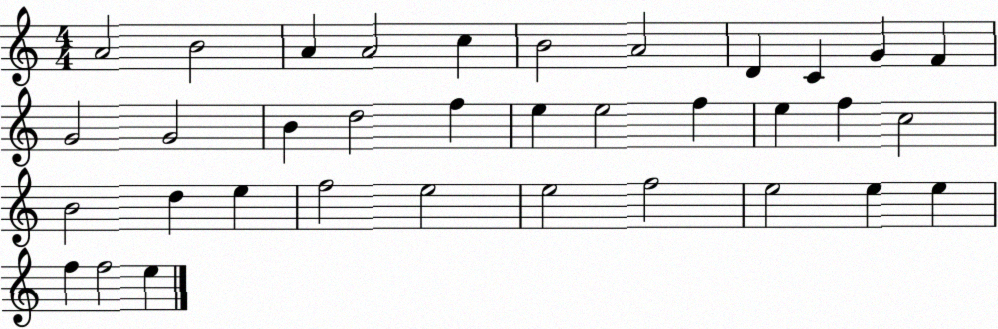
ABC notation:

X:1
T:
M:4/4
L:1/8
K:C
A4 B4 | A2 A4 c2 | B4 A4 | D2 C2 G2 F2 |
G4 G4 | B2 d4 f2 | e2 e4 f2 | e2 f2 c4 |
B4 d2 e2 | f4 e4 | e4 f4 | e4 e2 e2 |
f2 f4 e2 |]